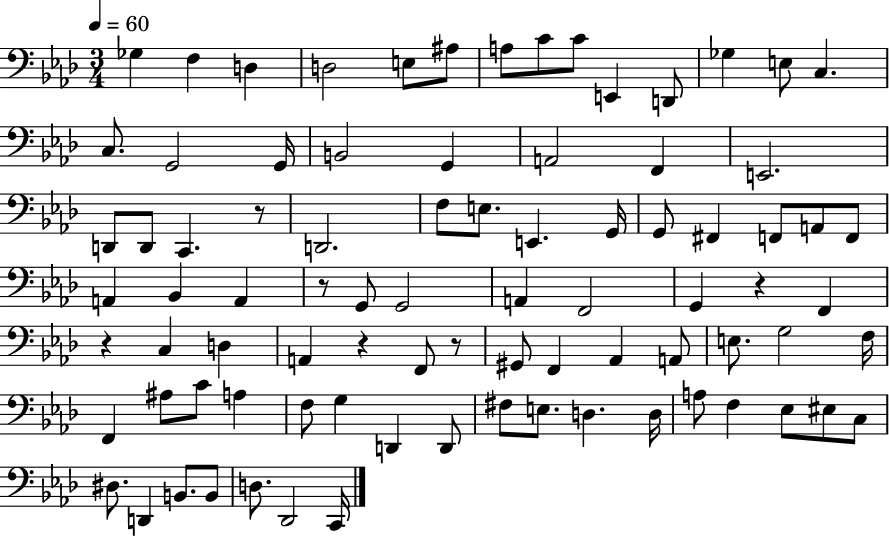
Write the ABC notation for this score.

X:1
T:
M:3/4
L:1/8
Q:1/4=60
K:Ab clef=bass
_G,2 F,2 =D,2 | =D,4 =E, ^A, | =A, C C =E,,2 =D,, | _G,2 =E, C,3 |
C,3/2 G,,4 G,,/2 | =B,,4 G,,2 | =A,,4 F,,2 | =E,,6 |
=D,, =D,, C,,3 z | =D,,6 | F, =E,3/2 =E,,3 G,,/2 | G,, ^F,,2 =F,, =A,, =F,, |
=A,,2 B,,2 =A,,2 | z G,, G,,4 | =A,,2 F,,4 | G,,2 z2 F,,2 |
z2 C,2 =D,2 | =A,,2 z2 F,, z | ^G,, F,,2 A,,2 =A,, | =E,3/2 G,4 F,/2 |
F,,2 ^A, C =A,2 | F, G,2 =D,,2 =D,, | ^F, =E,3/2 =D,3 =D,/2 | =A, F,2 E, ^E, C, |
^D,3/2 =D,,2 =B,,3/2 =B,, | =D,3/2 _D,,4 C,,/2 |]